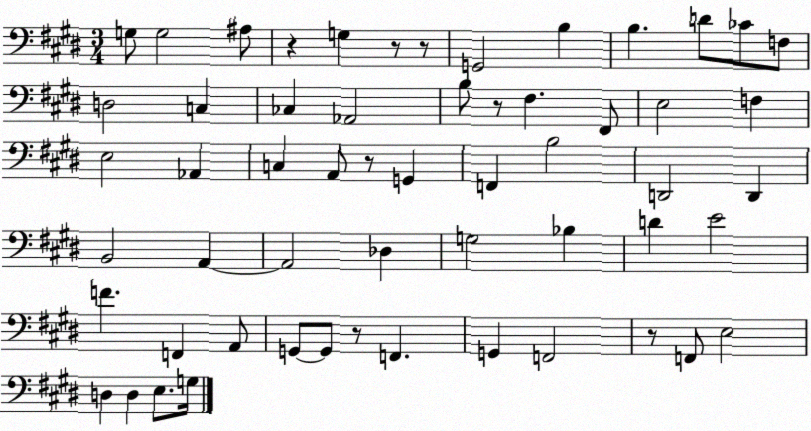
X:1
T:
M:3/4
L:1/8
K:E clef=bass
=G, =G,4 ^A, | z2 =G,2 z z | =G,,4 B,2 | B,3 =D _C =F, |
=D,4 =C,2 | _C,2 _A,,4 | B, z F,3 F,, | E,4 =F,2 |
E,4 _A,,2 | =C,2 A,, z =G,,2 | =F,,2 B,4 | =D,,4 =D,,2 |
B,,4 A,,2- | A,,4 _D,2 | =G,4 _B,2 | =D2 E4 |
=F3 =F,,2 A,, | =G,,- =G,, z =F,,3 | =G,,2 =F,,4 | z =F,, E,4 |
=D,2 =D,2 E,3/2 =G,/2 |]